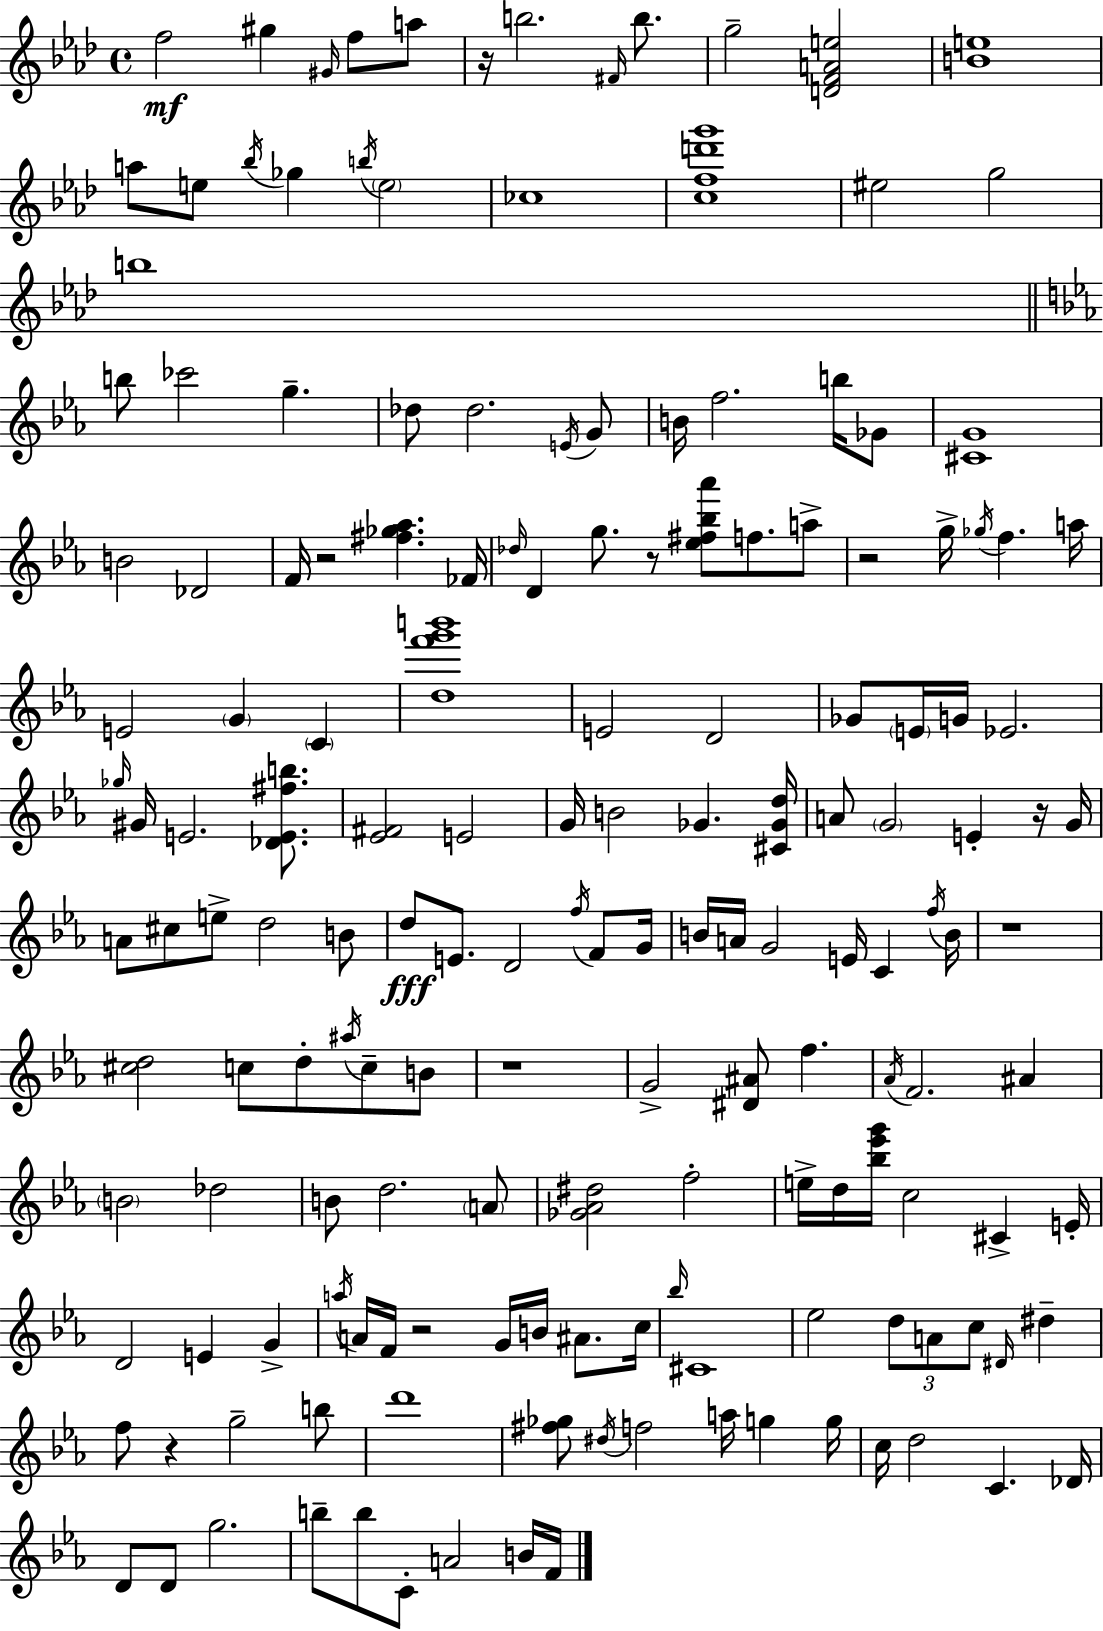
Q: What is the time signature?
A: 4/4